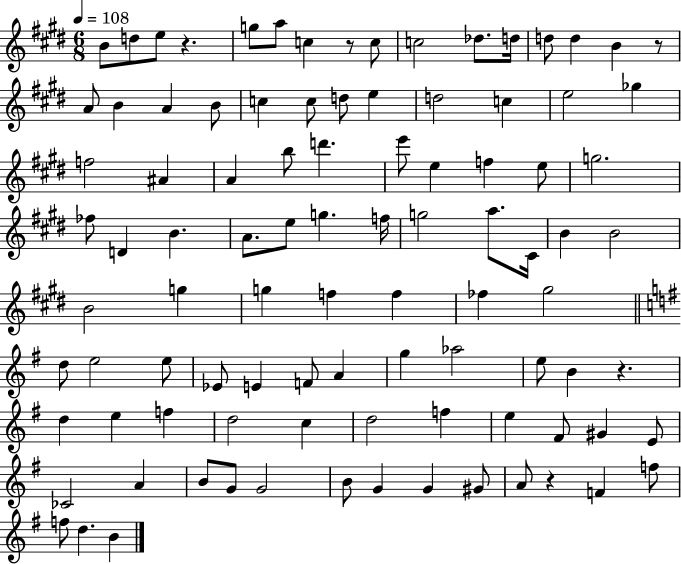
B4/e D5/e E5/e R/q. G5/e A5/e C5/q R/e C5/e C5/h Db5/e. D5/s D5/e D5/q B4/q R/e A4/e B4/q A4/q B4/e C5/q C5/e D5/e E5/q D5/h C5/q E5/h Gb5/q F5/h A#4/q A4/q B5/e D6/q. E6/e E5/q F5/q E5/e G5/h. Fb5/e D4/q B4/q. A4/e. E5/e G5/q. F5/s G5/h A5/e. C#4/s B4/q B4/h B4/h G5/q G5/q F5/q F5/q Fb5/q G#5/h D5/e E5/h E5/e Eb4/e E4/q F4/e A4/q G5/q Ab5/h E5/e B4/q R/q. D5/q E5/q F5/q D5/h C5/q D5/h F5/q E5/q F#4/e G#4/q E4/e Cb4/h A4/q B4/e G4/e G4/h B4/e G4/q G4/q G#4/e A4/e R/q F4/q F5/e F5/e D5/q. B4/q